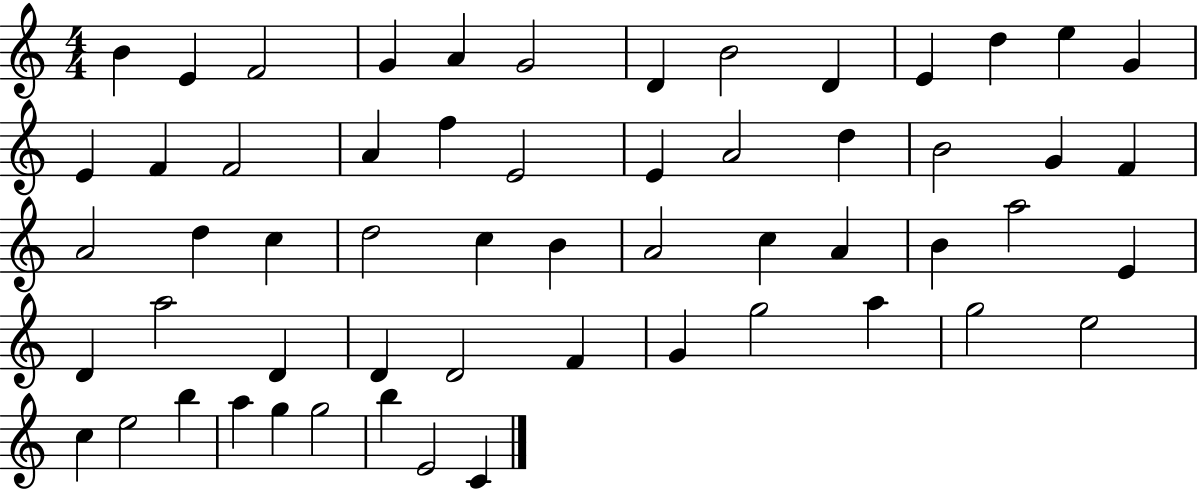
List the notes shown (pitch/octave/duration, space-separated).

B4/q E4/q F4/h G4/q A4/q G4/h D4/q B4/h D4/q E4/q D5/q E5/q G4/q E4/q F4/q F4/h A4/q F5/q E4/h E4/q A4/h D5/q B4/h G4/q F4/q A4/h D5/q C5/q D5/h C5/q B4/q A4/h C5/q A4/q B4/q A5/h E4/q D4/q A5/h D4/q D4/q D4/h F4/q G4/q G5/h A5/q G5/h E5/h C5/q E5/h B5/q A5/q G5/q G5/h B5/q E4/h C4/q